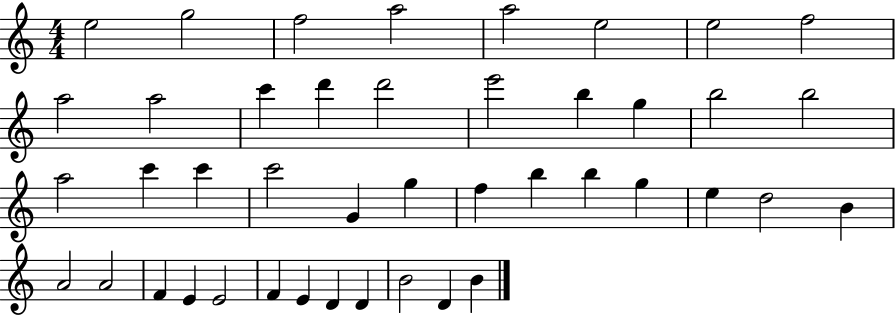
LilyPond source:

{
  \clef treble
  \numericTimeSignature
  \time 4/4
  \key c \major
  e''2 g''2 | f''2 a''2 | a''2 e''2 | e''2 f''2 | \break a''2 a''2 | c'''4 d'''4 d'''2 | e'''2 b''4 g''4 | b''2 b''2 | \break a''2 c'''4 c'''4 | c'''2 g'4 g''4 | f''4 b''4 b''4 g''4 | e''4 d''2 b'4 | \break a'2 a'2 | f'4 e'4 e'2 | f'4 e'4 d'4 d'4 | b'2 d'4 b'4 | \break \bar "|."
}